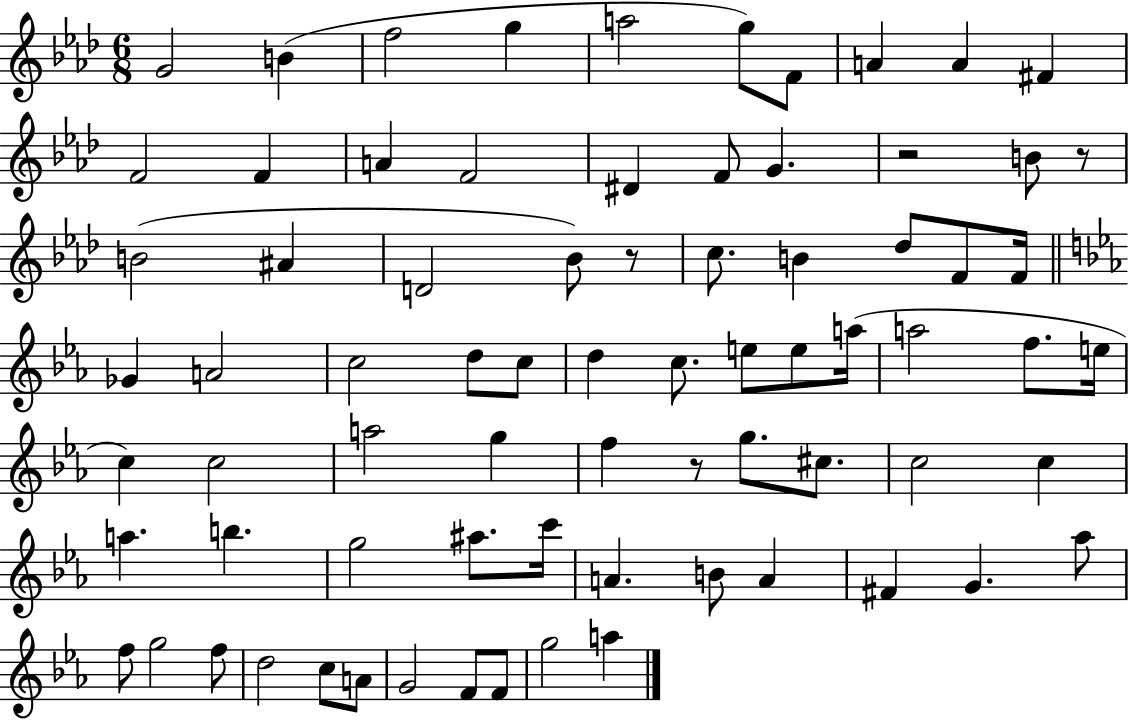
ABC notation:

X:1
T:
M:6/8
L:1/8
K:Ab
G4 (=B2 | f4 g2 | =a4 g) F | =A2 =A2 ^F2 |
F4 F2 | =A2 F4 | ^D2 F G3 | z4 =B z |
(=B4 ^A2 | =D4 B) z | c3/2 =B2 d F F/2 ||
K:Eb
_G2 =A4 | c4 d c | d2 c3/2 =e =e (=a/2 | =a4 f3/2 =e/2 |
c2) c4 | =a4 g2 | f2 z g3/2 ^c3/2 | c4 c2 |
=a3 =b3 | g4 ^a3/2 c'/2 | =A3 =B =A2 | ^F2 G3 a |
f g4 f | d4 c =A | G4 F F | g4 =a2 |]